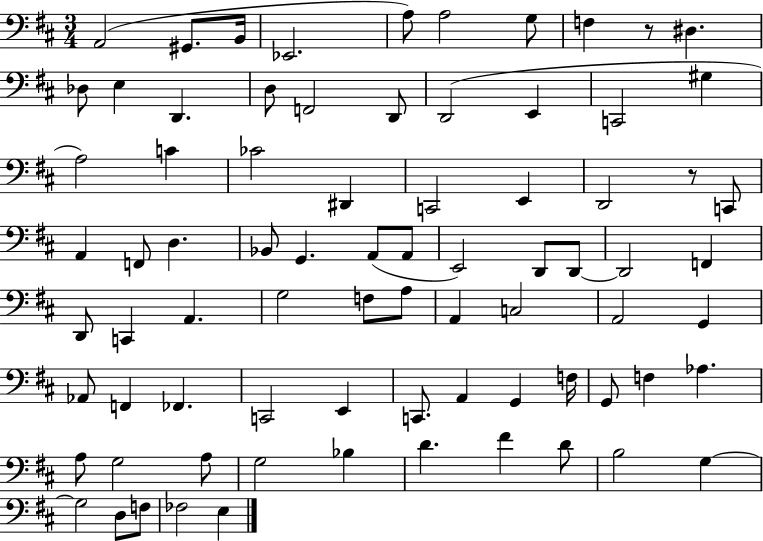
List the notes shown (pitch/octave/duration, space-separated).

A2/h G#2/e. B2/s Eb2/h. A3/e A3/h G3/e F3/q R/e D#3/q. Db3/e E3/q D2/q. D3/e F2/h D2/e D2/h E2/q C2/h G#3/q A3/h C4/q Cb4/h D#2/q C2/h E2/q D2/h R/e C2/e A2/q F2/e D3/q. Bb2/e G2/q. A2/e A2/e E2/h D2/e D2/e D2/h F2/q D2/e C2/q A2/q. G3/h F3/e A3/e A2/q C3/h A2/h G2/q Ab2/e F2/q Fb2/q. C2/h E2/q C2/e. A2/q G2/q F3/s G2/e F3/q Ab3/q. A3/e G3/h A3/e G3/h Bb3/q D4/q. F#4/q D4/e B3/h G3/q G3/h D3/e F3/e Fb3/h E3/q